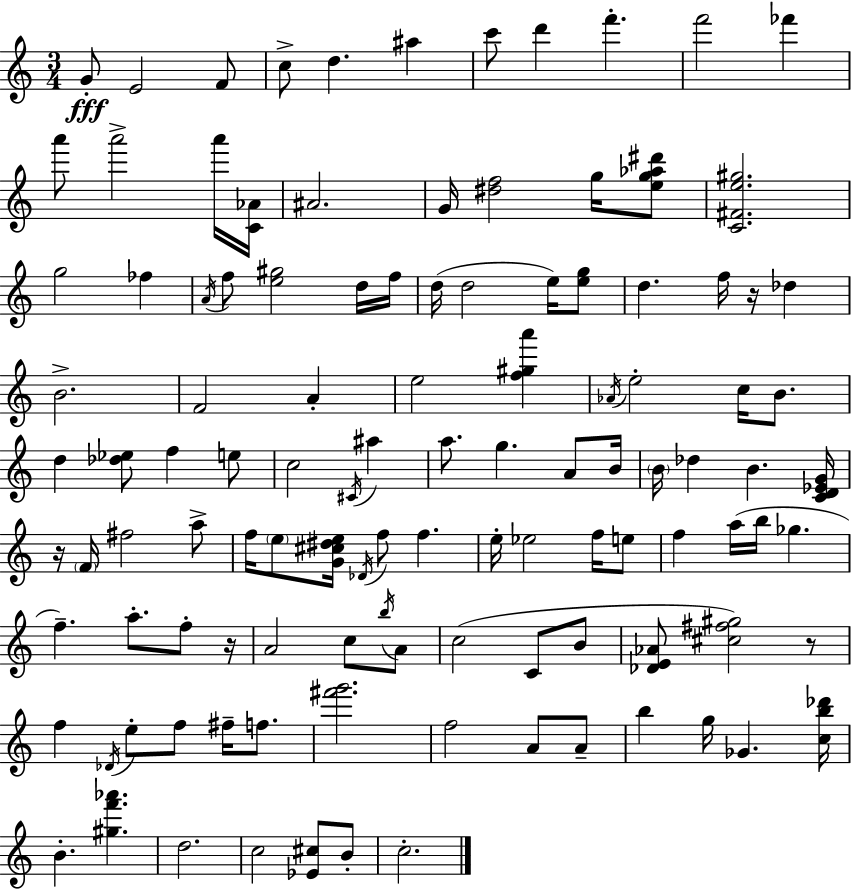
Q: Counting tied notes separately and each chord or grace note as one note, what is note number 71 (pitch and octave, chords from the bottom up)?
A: F5